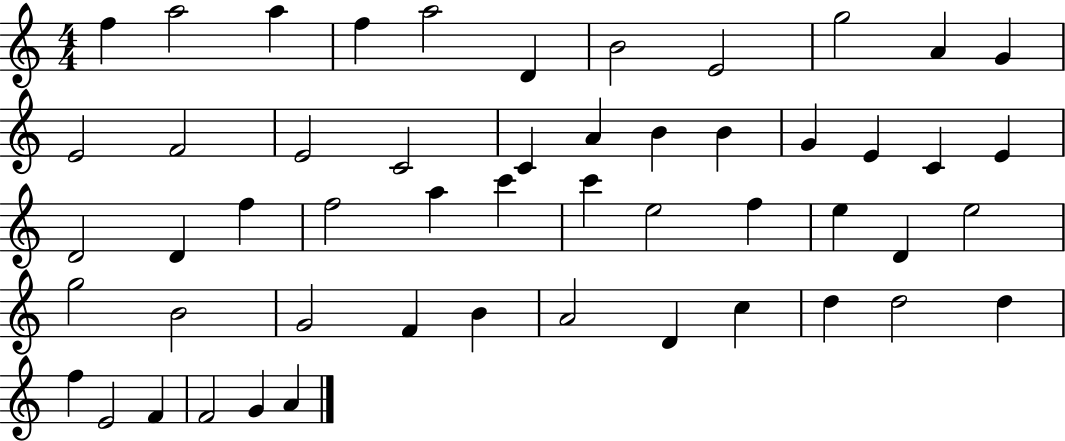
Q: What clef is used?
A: treble